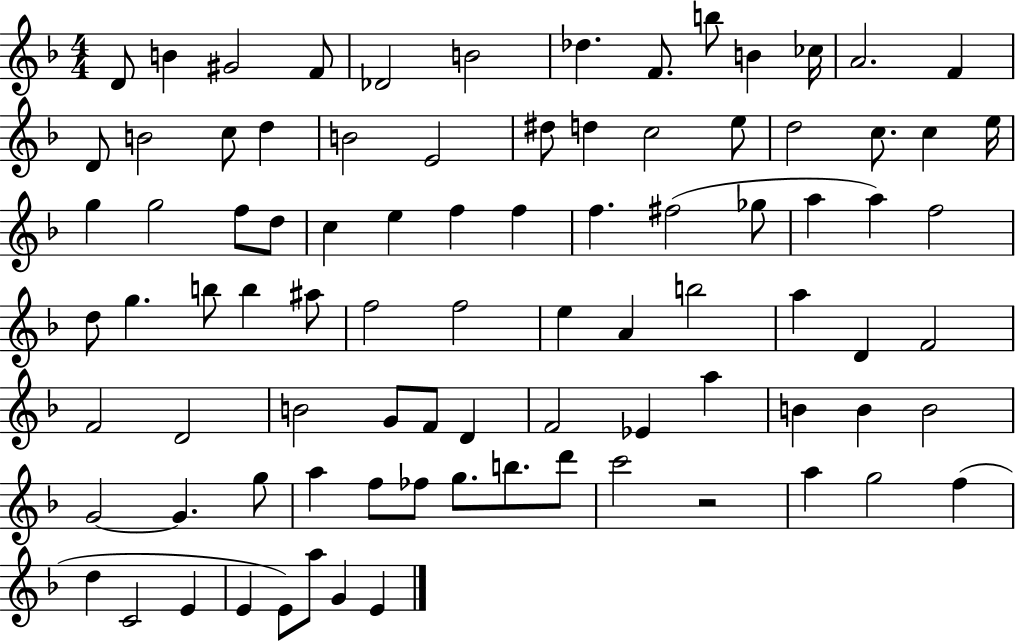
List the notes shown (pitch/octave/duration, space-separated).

D4/e B4/q G#4/h F4/e Db4/h B4/h Db5/q. F4/e. B5/e B4/q Cb5/s A4/h. F4/q D4/e B4/h C5/e D5/q B4/h E4/h D#5/e D5/q C5/h E5/e D5/h C5/e. C5/q E5/s G5/q G5/h F5/e D5/e C5/q E5/q F5/q F5/q F5/q. F#5/h Gb5/e A5/q A5/q F5/h D5/e G5/q. B5/e B5/q A#5/e F5/h F5/h E5/q A4/q B5/h A5/q D4/q F4/h F4/h D4/h B4/h G4/e F4/e D4/q F4/h Eb4/q A5/q B4/q B4/q B4/h G4/h G4/q. G5/e A5/q F5/e Fb5/e G5/e. B5/e. D6/e C6/h R/h A5/q G5/h F5/q D5/q C4/h E4/q E4/q E4/e A5/e G4/q E4/q